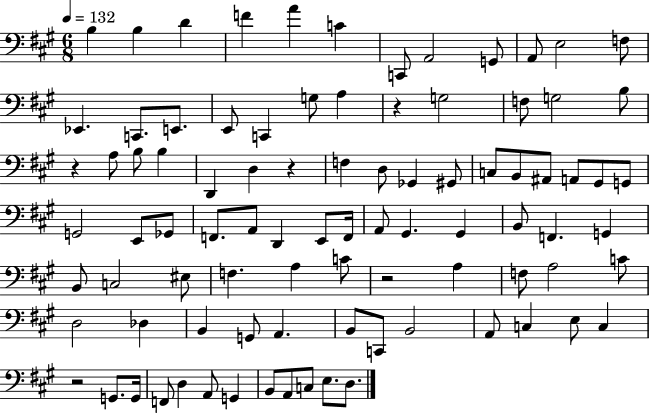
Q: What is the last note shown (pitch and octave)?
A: D3